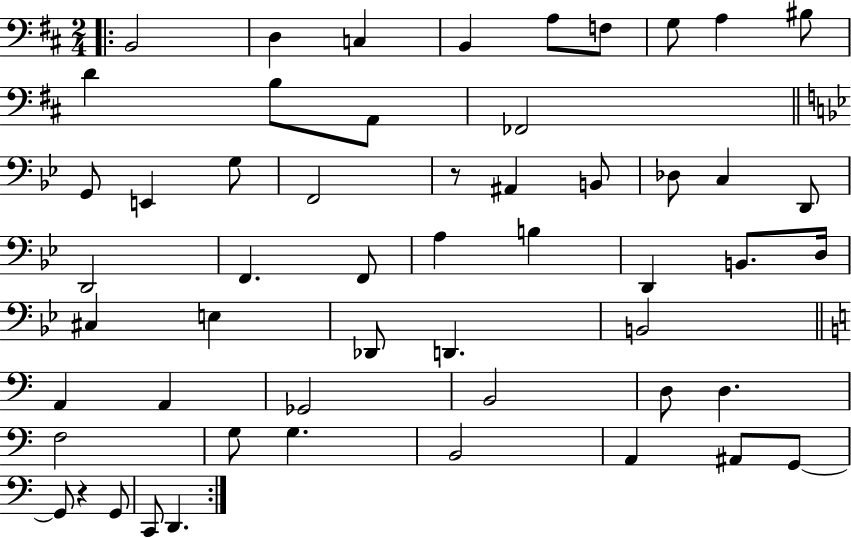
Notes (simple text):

B2/h D3/q C3/q B2/q A3/e F3/e G3/e A3/q B#3/e D4/q B3/e A2/e Fb2/h G2/e E2/q G3/e F2/h R/e A#2/q B2/e Db3/e C3/q D2/e D2/h F2/q. F2/e A3/q B3/q D2/q B2/e. D3/s C#3/q E3/q Db2/e D2/q. B2/h A2/q A2/q Gb2/h B2/h D3/e D3/q. F3/h G3/e G3/q. B2/h A2/q A#2/e G2/e G2/e R/q G2/e C2/e D2/q.